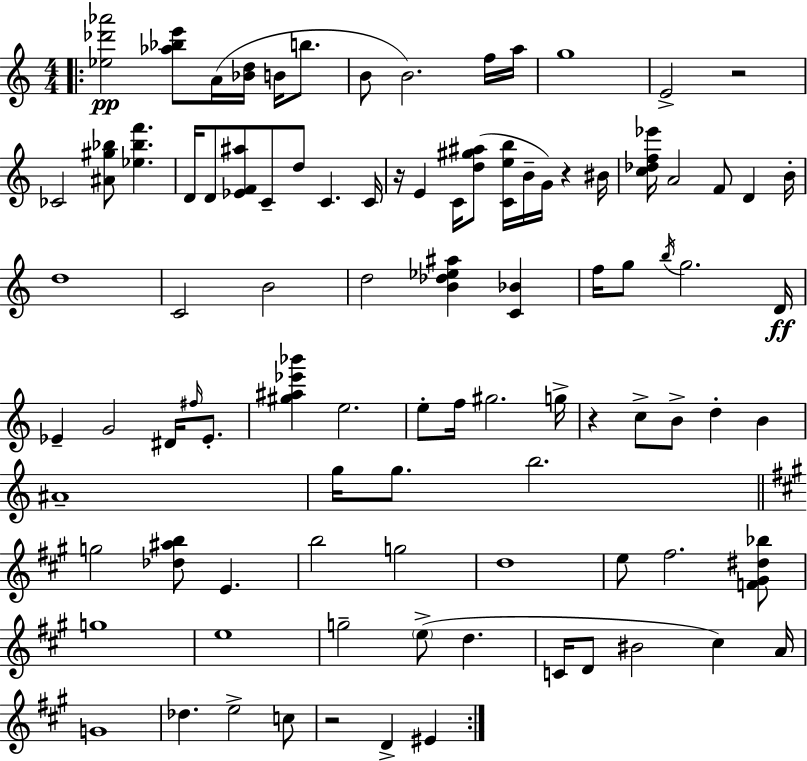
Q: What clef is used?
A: treble